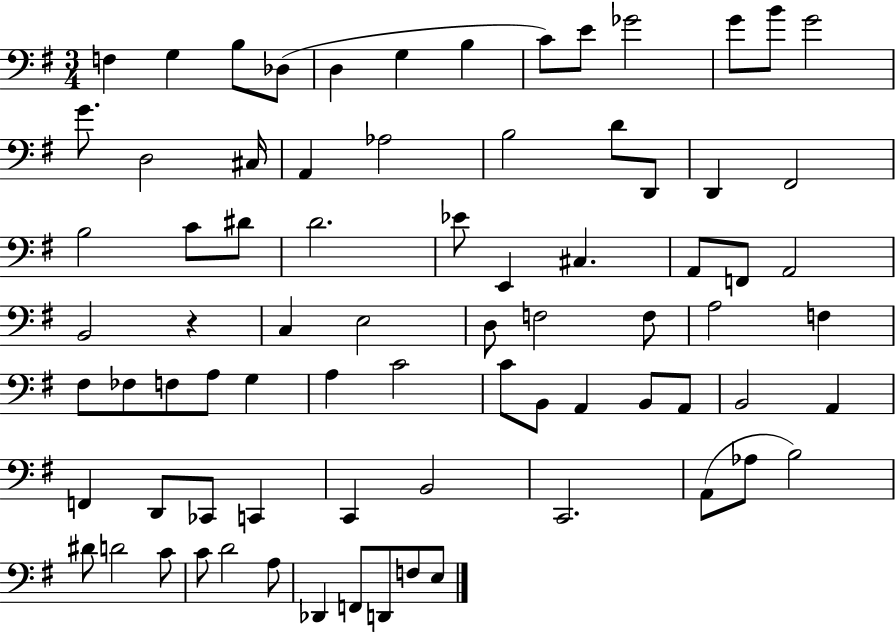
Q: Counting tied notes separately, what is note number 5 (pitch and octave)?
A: D3